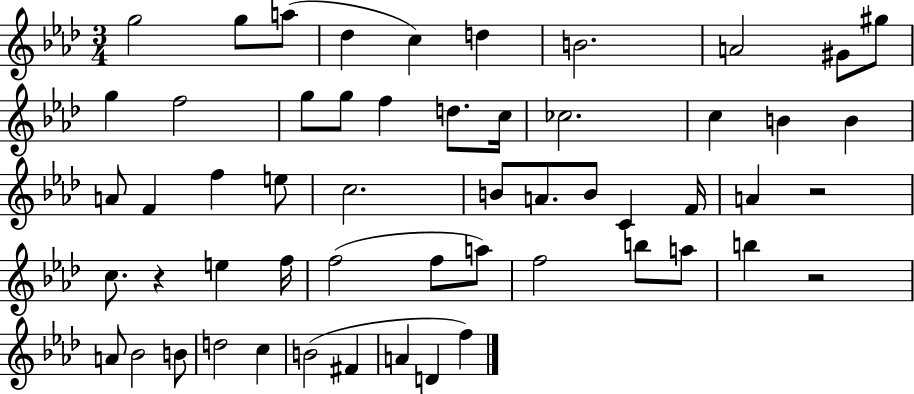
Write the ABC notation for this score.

X:1
T:
M:3/4
L:1/8
K:Ab
g4 g (=a | d2 c2) =d2 | =B6 | =A4 ^G ^g |
g2 f4 | g g f2 =d3/2 c/2 | _c6 | c2 =B2 =B2 |
=A F2 f2 =e | c6 | =B =A3/2 =B C2 F/2 | =A2 z4 |
c3/2 z2 =e2 f/2 | (f4 f =a) | f4 =b =a | =b2 z4 |
=A B4 =B | =d4 c2 | (=B4 ^F2 | =A2 =D2 f2) |]